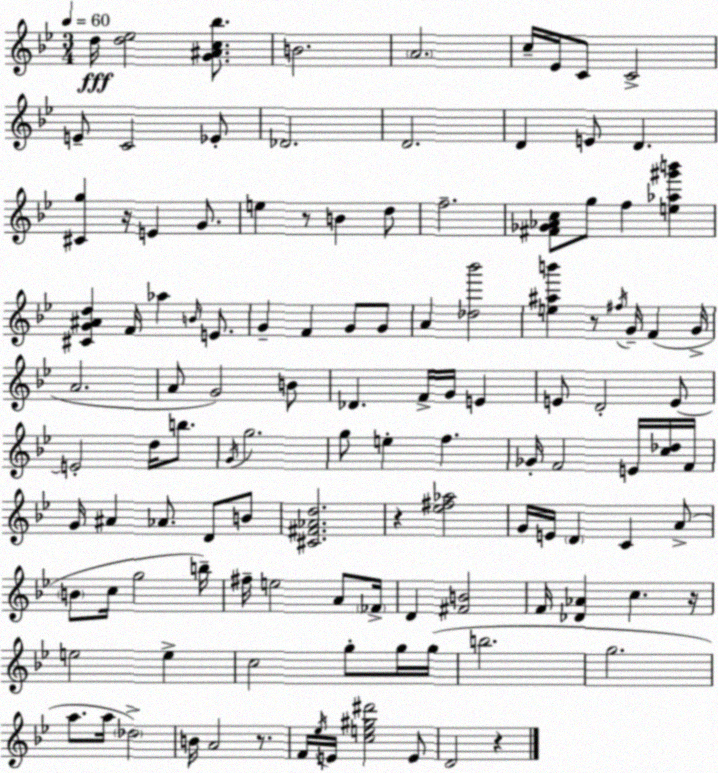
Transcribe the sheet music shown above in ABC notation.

X:1
T:
M:3/4
L:1/8
Q:1/4=60
K:Bb
!fff!d/2 [de]4 [G^Acb]3/2 | =B6 | A6 | !tenuto!c/2 E/2 C !accent!C4 |
!tenuto!=E C4 ._E | _D6 | D6 | D2 =E D3 |
[^Cg]2 z/2 =E2 G3/2 | =e2 z =B2 d | !tenuto!f6 | [^F_G_Ac] =g =f2 [=e_a^g'=b']2 |
[^CG^Ad]2 F/2 _a2 {=B/2} =E3/2 | !tenuto!G2 F2 G G | A2 [_db']4 | [=e^a=b']2 z {/^f/2} !tenuto!G/2 (=F2 !accent!G/2 |
A6 | A G4) =B | _D3 !accent!F/2 G/2 =E2 | =E .D4 =E- |
.=E4 d/2 =b3/2 | {/G/2} g6 | g .=e2 f3 | ._G/2 F4 =E/2 [c_d]/2 F/2 |
G/2 ^A2 _A3/2 D =B | [^C^F_Ad]6 | z2 [e^f_a]4 | G/2 =E/2 D2 C2 (!accent!A |
=B c/2 g4 !tenuto!=b/2) | !tenuto!^f/2 =e4 A !accent!_F/2 | D2 [^F=B]4 | F/2 [_D_A]2 c3 z/2 |
=e4 !accent!=e2 | c4 .g g/2 (g/2 | =b6 | g6 |
a3/2 a/2 !accent!_d4) | =B/2 A4 z3/2 | F/2 {/e/2} =E/2 [c=e^g^d']4 =E | D4 z2 |]